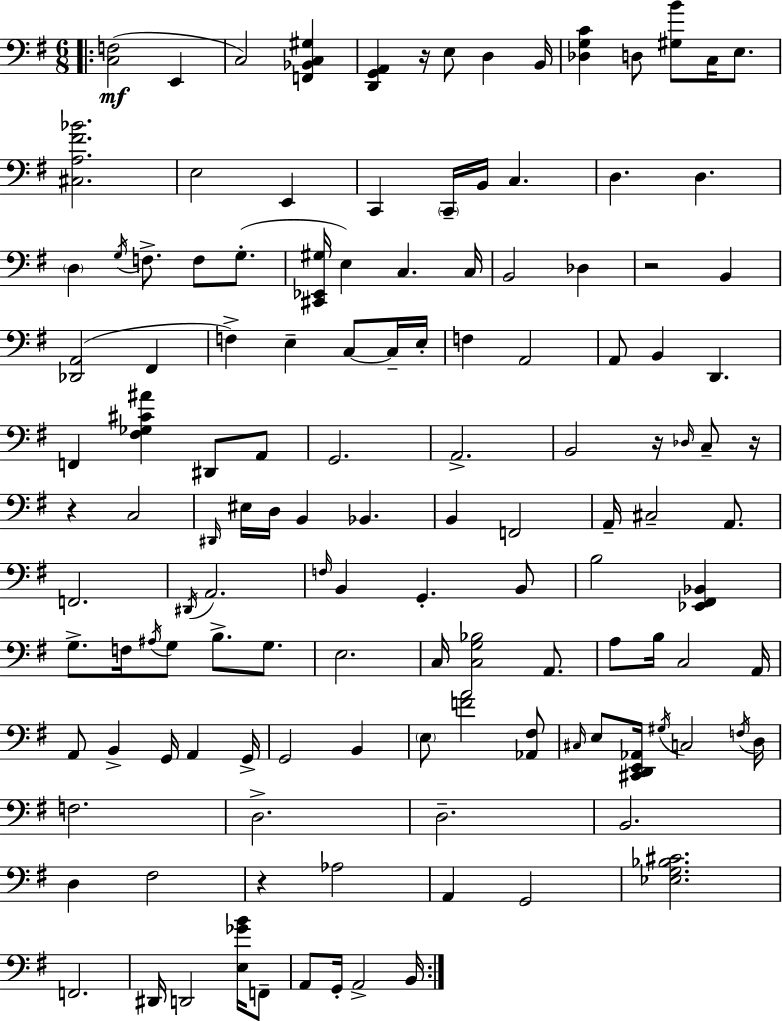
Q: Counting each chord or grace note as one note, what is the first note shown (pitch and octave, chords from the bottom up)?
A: [C3,F3]